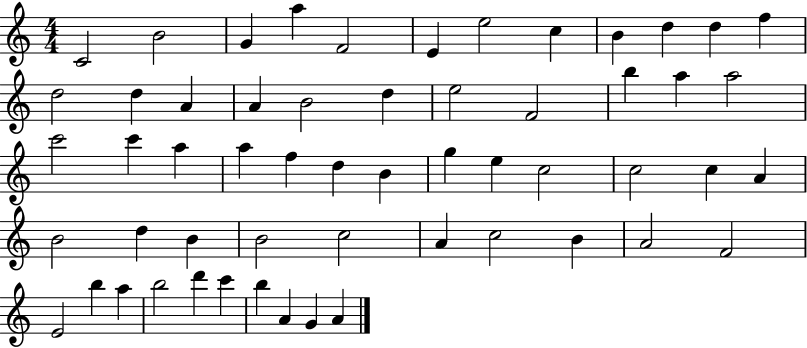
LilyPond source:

{
  \clef treble
  \numericTimeSignature
  \time 4/4
  \key c \major
  c'2 b'2 | g'4 a''4 f'2 | e'4 e''2 c''4 | b'4 d''4 d''4 f''4 | \break d''2 d''4 a'4 | a'4 b'2 d''4 | e''2 f'2 | b''4 a''4 a''2 | \break c'''2 c'''4 a''4 | a''4 f''4 d''4 b'4 | g''4 e''4 c''2 | c''2 c''4 a'4 | \break b'2 d''4 b'4 | b'2 c''2 | a'4 c''2 b'4 | a'2 f'2 | \break e'2 b''4 a''4 | b''2 d'''4 c'''4 | b''4 a'4 g'4 a'4 | \bar "|."
}